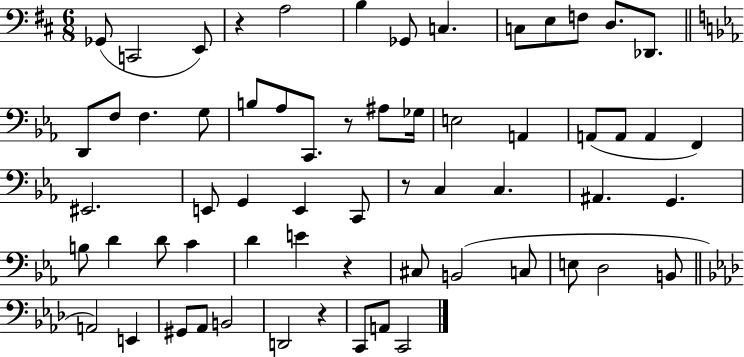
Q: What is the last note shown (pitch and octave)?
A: C2